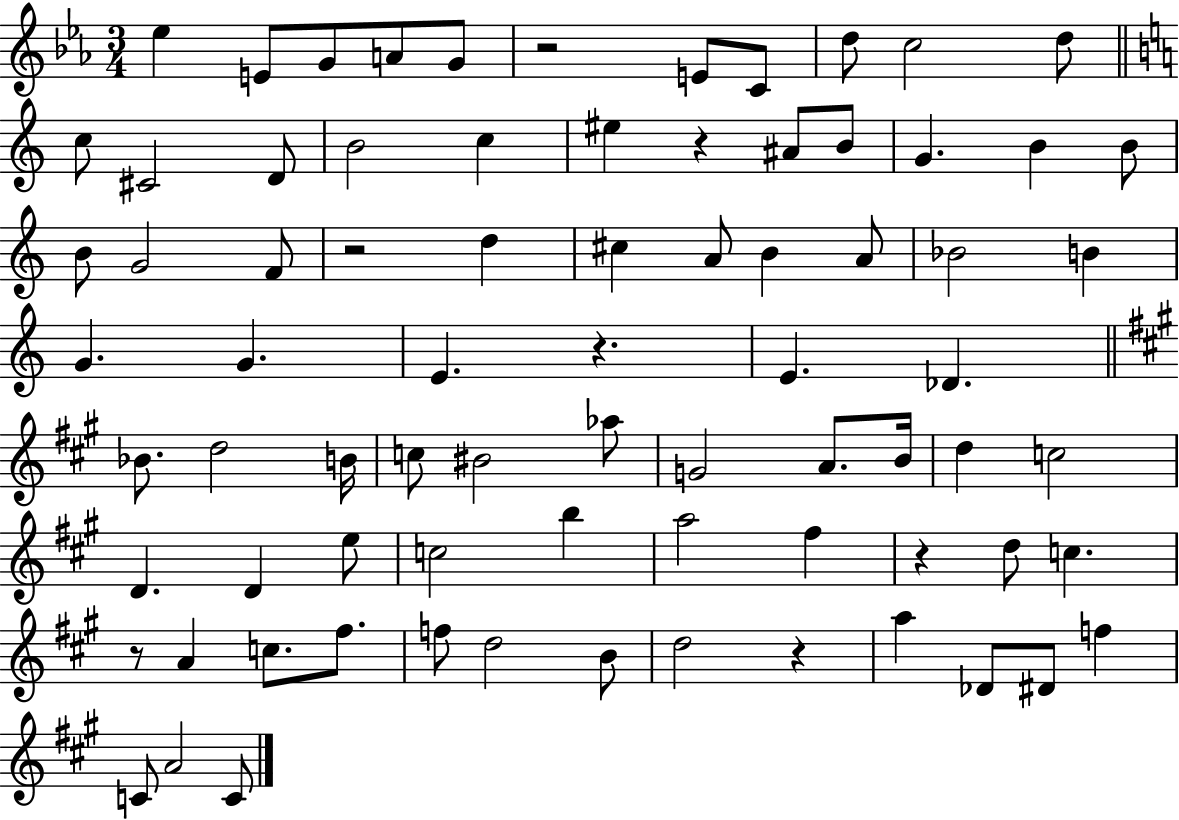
{
  \clef treble
  \numericTimeSignature
  \time 3/4
  \key ees \major
  ees''4 e'8 g'8 a'8 g'8 | r2 e'8 c'8 | d''8 c''2 d''8 | \bar "||" \break \key c \major c''8 cis'2 d'8 | b'2 c''4 | eis''4 r4 ais'8 b'8 | g'4. b'4 b'8 | \break b'8 g'2 f'8 | r2 d''4 | cis''4 a'8 b'4 a'8 | bes'2 b'4 | \break g'4. g'4. | e'4. r4. | e'4. des'4. | \bar "||" \break \key a \major bes'8. d''2 b'16 | c''8 bis'2 aes''8 | g'2 a'8. b'16 | d''4 c''2 | \break d'4. d'4 e''8 | c''2 b''4 | a''2 fis''4 | r4 d''8 c''4. | \break r8 a'4 c''8. fis''8. | f''8 d''2 b'8 | d''2 r4 | a''4 des'8 dis'8 f''4 | \break c'8 a'2 c'8 | \bar "|."
}